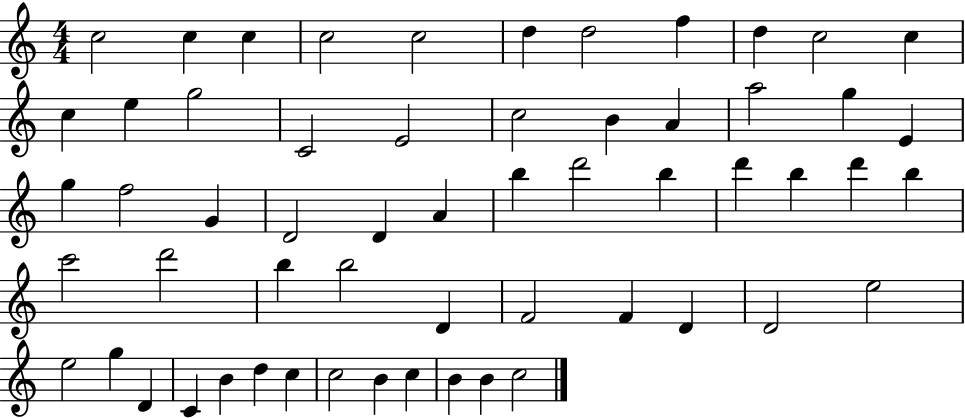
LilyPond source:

{
  \clef treble
  \numericTimeSignature
  \time 4/4
  \key c \major
  c''2 c''4 c''4 | c''2 c''2 | d''4 d''2 f''4 | d''4 c''2 c''4 | \break c''4 e''4 g''2 | c'2 e'2 | c''2 b'4 a'4 | a''2 g''4 e'4 | \break g''4 f''2 g'4 | d'2 d'4 a'4 | b''4 d'''2 b''4 | d'''4 b''4 d'''4 b''4 | \break c'''2 d'''2 | b''4 b''2 d'4 | f'2 f'4 d'4 | d'2 e''2 | \break e''2 g''4 d'4 | c'4 b'4 d''4 c''4 | c''2 b'4 c''4 | b'4 b'4 c''2 | \break \bar "|."
}